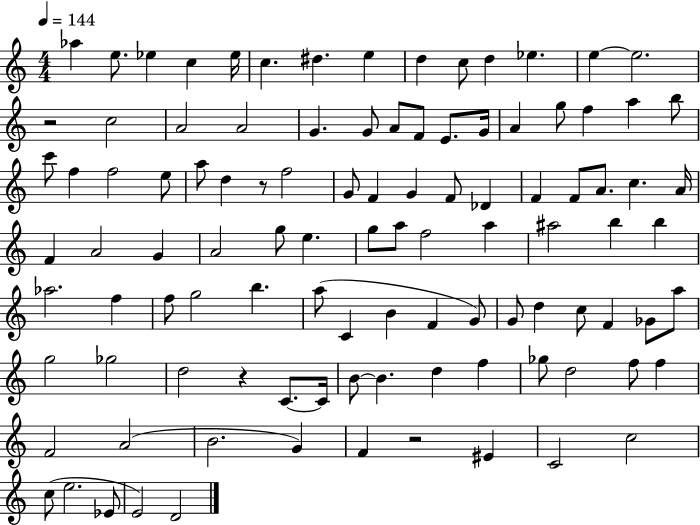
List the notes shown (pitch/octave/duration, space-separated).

Ab5/q E5/e. Eb5/q C5/q Eb5/s C5/q. D#5/q. E5/q D5/q C5/e D5/q Eb5/q. E5/q E5/h. R/h C5/h A4/h A4/h G4/q. G4/e A4/e F4/e E4/e. G4/s A4/q G5/e F5/q A5/q B5/e C6/e F5/q F5/h E5/e A5/e D5/q R/e F5/h G4/e F4/q G4/q F4/e Db4/q F4/q F4/e A4/e. C5/q. A4/s F4/q A4/h G4/q A4/h G5/e E5/q. G5/e A5/e F5/h A5/q A#5/h B5/q B5/q Ab5/h. F5/q F5/e G5/h B5/q. A5/e C4/q B4/q F4/q G4/e G4/e D5/q C5/e F4/q Gb4/e A5/e G5/h Gb5/h D5/h R/q C4/e. C4/s B4/e B4/q. D5/q F5/q Gb5/e D5/h F5/e F5/q F4/h A4/h B4/h. G4/q F4/q R/h E#4/q C4/h C5/h C5/e E5/h. Eb4/e E4/h D4/h